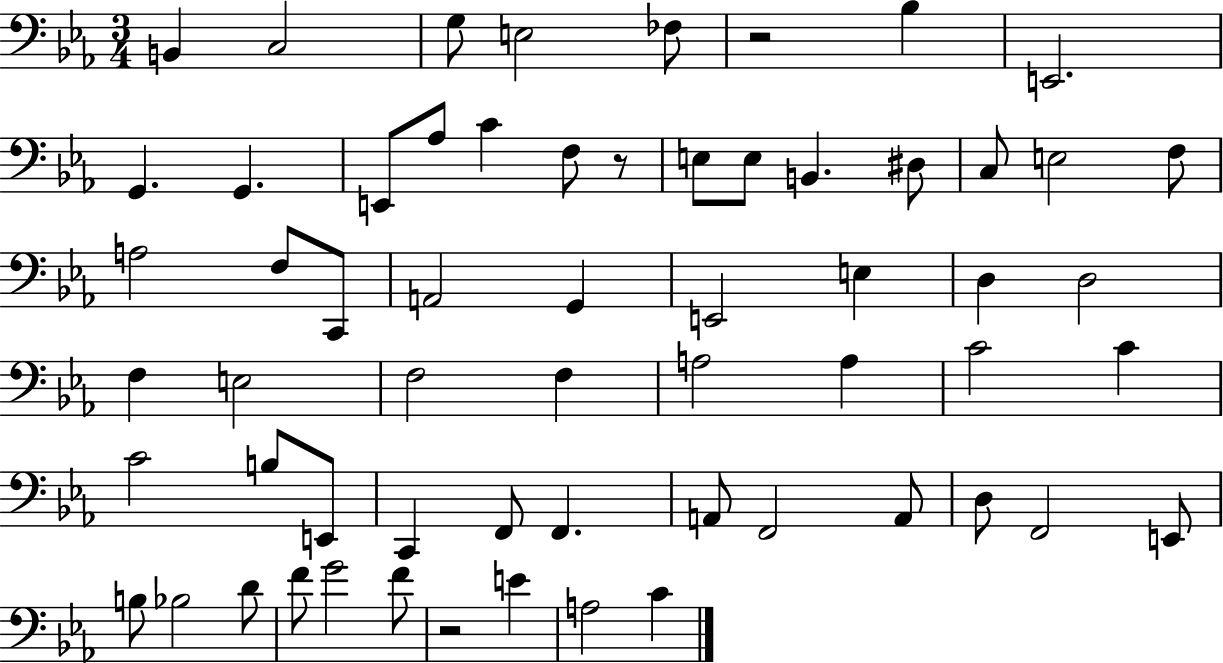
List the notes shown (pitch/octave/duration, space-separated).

B2/q C3/h G3/e E3/h Fb3/e R/h Bb3/q E2/h. G2/q. G2/q. E2/e Ab3/e C4/q F3/e R/e E3/e E3/e B2/q. D#3/e C3/e E3/h F3/e A3/h F3/e C2/e A2/h G2/q E2/h E3/q D3/q D3/h F3/q E3/h F3/h F3/q A3/h A3/q C4/h C4/q C4/h B3/e E2/e C2/q F2/e F2/q. A2/e F2/h A2/e D3/e F2/h E2/e B3/e Bb3/h D4/e F4/e G4/h F4/e R/h E4/q A3/h C4/q